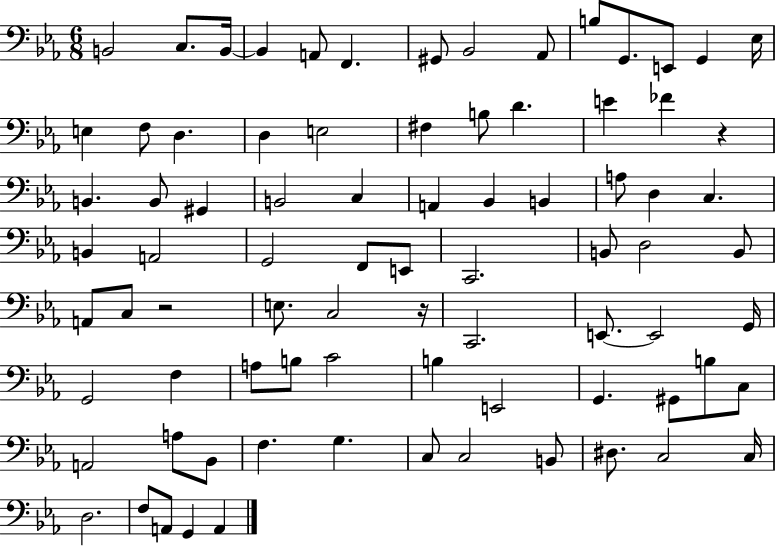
B2/h C3/e. B2/s B2/q A2/e F2/q. G#2/e Bb2/h Ab2/e B3/e G2/e. E2/e G2/q Eb3/s E3/q F3/e D3/q. D3/q E3/h F#3/q B3/e D4/q. E4/q Fb4/q R/q B2/q. B2/e G#2/q B2/h C3/q A2/q Bb2/q B2/q A3/e D3/q C3/q. B2/q A2/h G2/h F2/e E2/e C2/h. B2/e D3/h B2/e A2/e C3/e R/h E3/e. C3/h R/s C2/h. E2/e. E2/h G2/s G2/h F3/q A3/e B3/e C4/h B3/q E2/h G2/q. G#2/e B3/e C3/e A2/h A3/e Bb2/e F3/q. G3/q. C3/e C3/h B2/e D#3/e. C3/h C3/s D3/h. F3/e A2/e G2/q A2/q